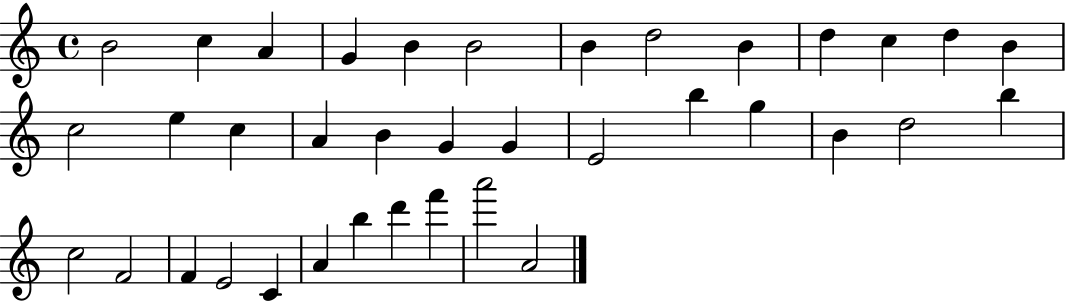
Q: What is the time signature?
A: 4/4